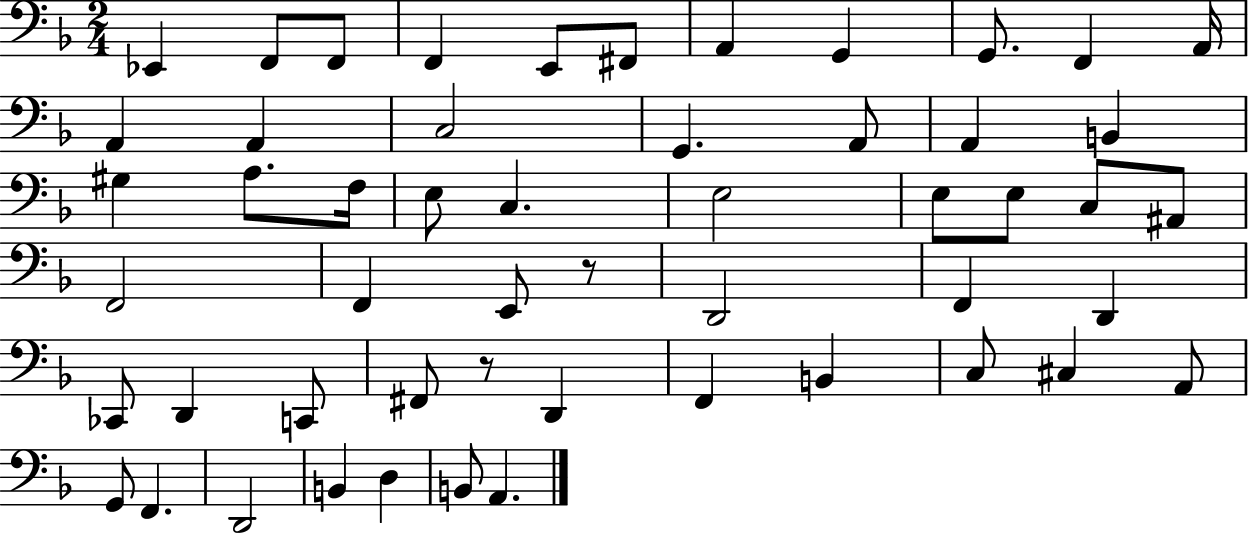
X:1
T:
M:2/4
L:1/8
K:F clef=bass
_E,,2 F,, F,, | F,,2 E,, ^F,, | A,,2 G,,2 | G,,3/2 F,,2 A,,/2 |
A,,2 A,,2 | C,4 | G,,3 A,, | A,,2 =B,,2 |
^G,2 A,3/2 F,/2 | E, C,3 | E,4 | E, E, C, ^A,, |
F,,4 | F,,2 E,, z | D,,4 | F,,2 D,,2 |
_C,, D,,2 =C,, | ^F,, z D,,2 | F,,2 =B,,2 | C, ^C,2 A,, |
G,, F,,3 | D,,4 | =B,,2 D,2 | =B,, A,,3 |]